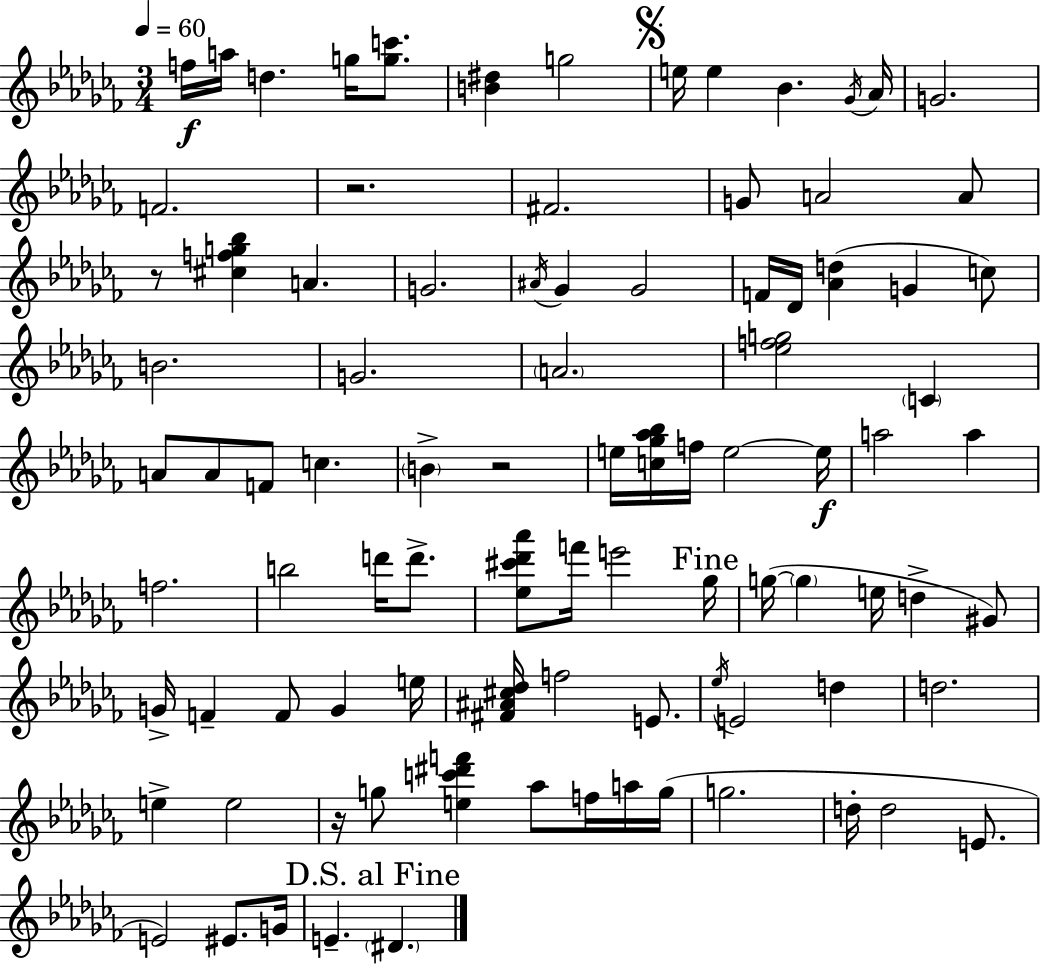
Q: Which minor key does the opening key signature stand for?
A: Ab minor